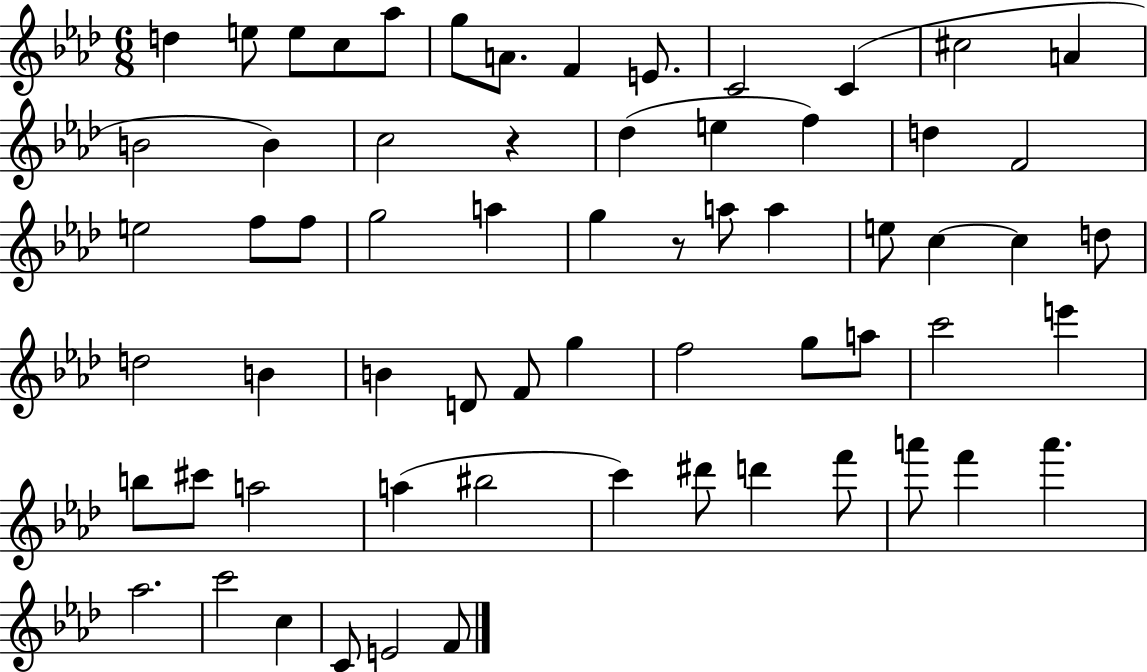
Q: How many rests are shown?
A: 2